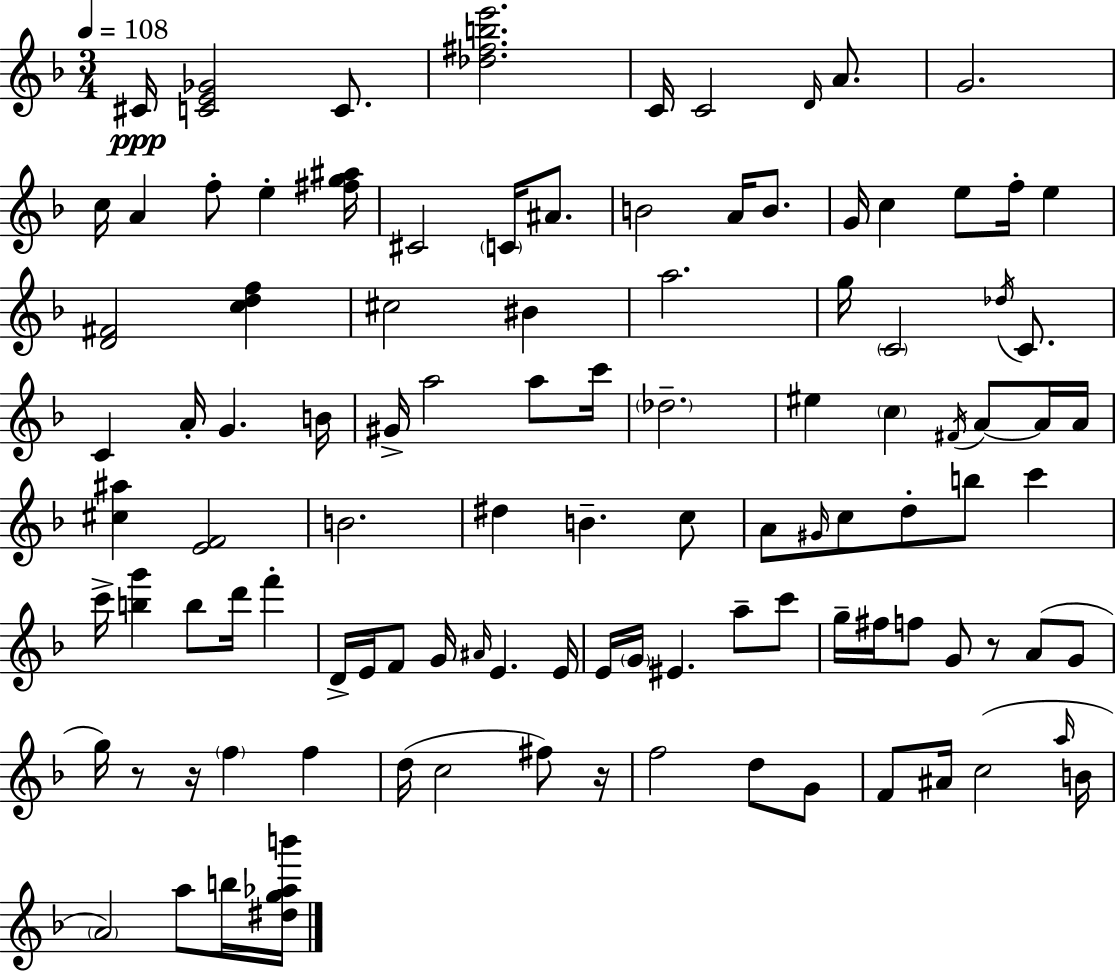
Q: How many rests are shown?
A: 4